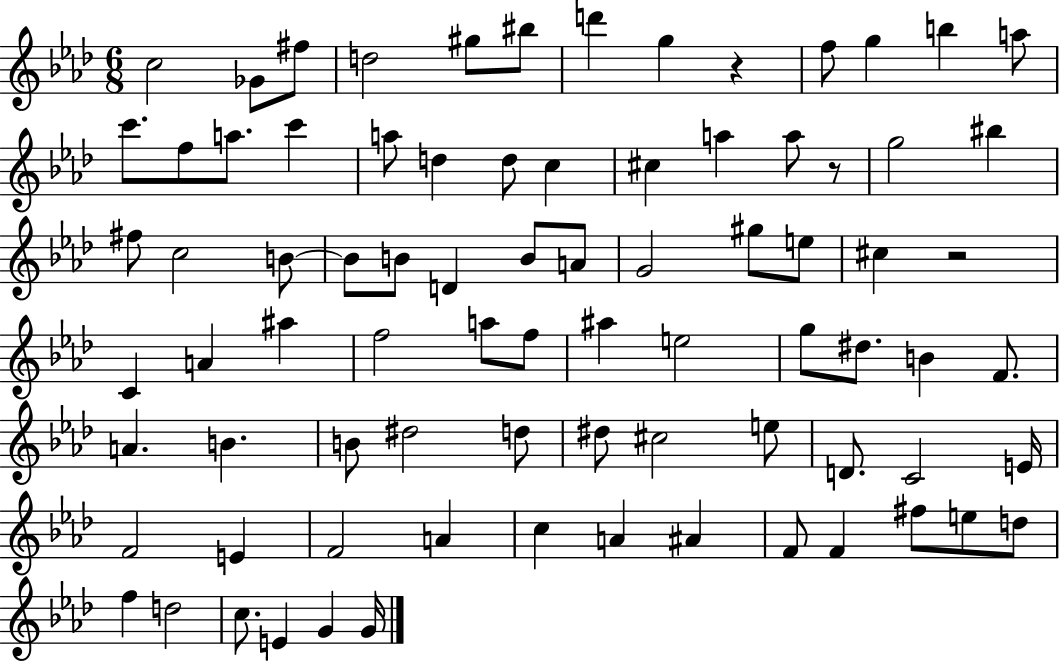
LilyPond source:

{
  \clef treble
  \numericTimeSignature
  \time 6/8
  \key aes \major
  c''2 ges'8 fis''8 | d''2 gis''8 bis''8 | d'''4 g''4 r4 | f''8 g''4 b''4 a''8 | \break c'''8. f''8 a''8. c'''4 | a''8 d''4 d''8 c''4 | cis''4 a''4 a''8 r8 | g''2 bis''4 | \break fis''8 c''2 b'8~ | b'8 b'8 d'4 b'8 a'8 | g'2 gis''8 e''8 | cis''4 r2 | \break c'4 a'4 ais''4 | f''2 a''8 f''8 | ais''4 e''2 | g''8 dis''8. b'4 f'8. | \break a'4. b'4. | b'8 dis''2 d''8 | dis''8 cis''2 e''8 | d'8. c'2 e'16 | \break f'2 e'4 | f'2 a'4 | c''4 a'4 ais'4 | f'8 f'4 fis''8 e''8 d''8 | \break f''4 d''2 | c''8. e'4 g'4 g'16 | \bar "|."
}